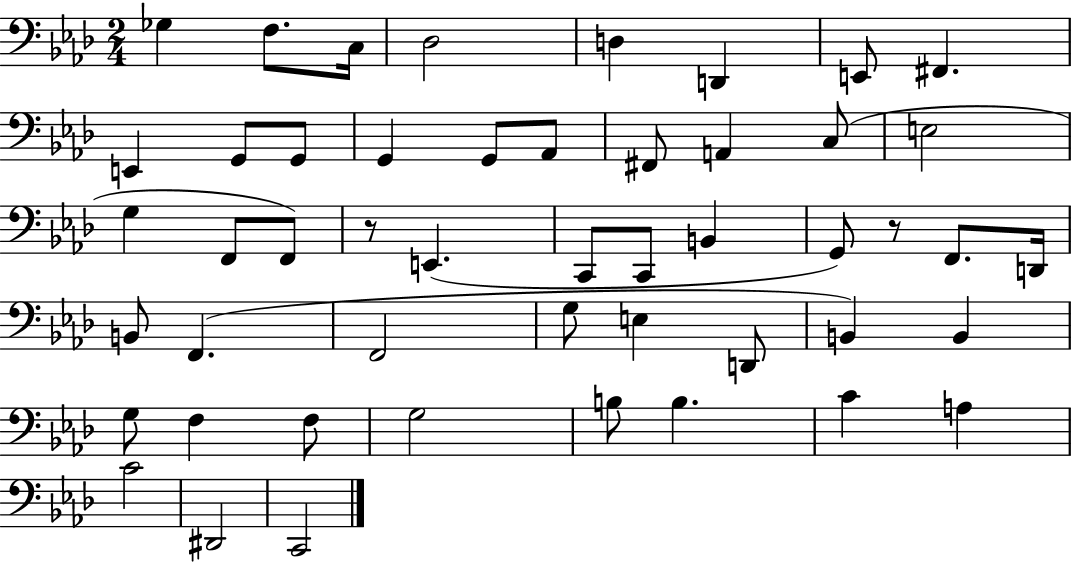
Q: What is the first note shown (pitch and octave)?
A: Gb3